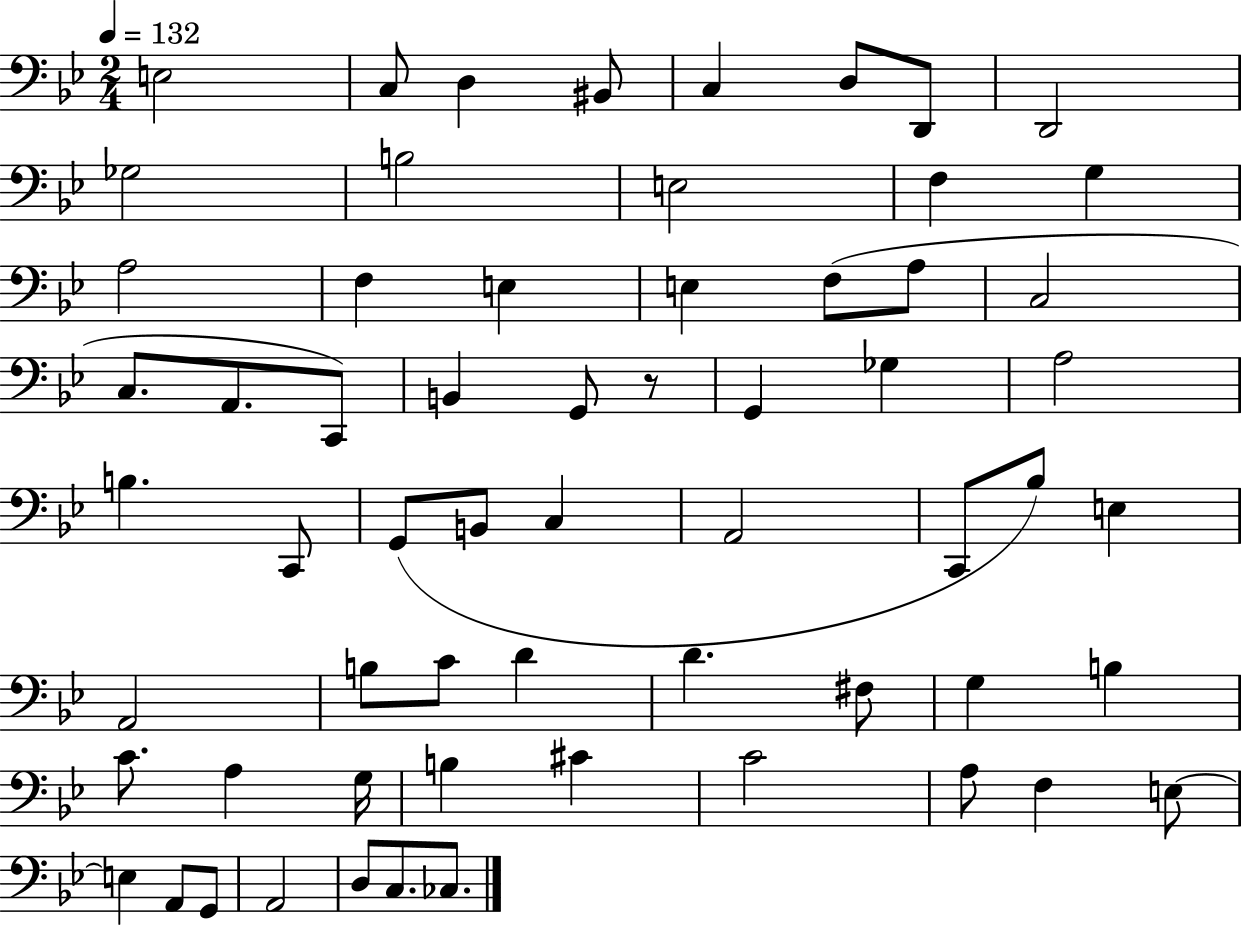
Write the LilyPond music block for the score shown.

{
  \clef bass
  \numericTimeSignature
  \time 2/4
  \key bes \major
  \tempo 4 = 132
  e2 | c8 d4 bis,8 | c4 d8 d,8 | d,2 | \break ges2 | b2 | e2 | f4 g4 | \break a2 | f4 e4 | e4 f8( a8 | c2 | \break c8. a,8. c,8) | b,4 g,8 r8 | g,4 ges4 | a2 | \break b4. c,8 | g,8( b,8 c4 | a,2 | c,8 bes8) e4 | \break a,2 | b8 c'8 d'4 | d'4. fis8 | g4 b4 | \break c'8. a4 g16 | b4 cis'4 | c'2 | a8 f4 e8~ | \break e4 a,8 g,8 | a,2 | d8 c8. ces8. | \bar "|."
}